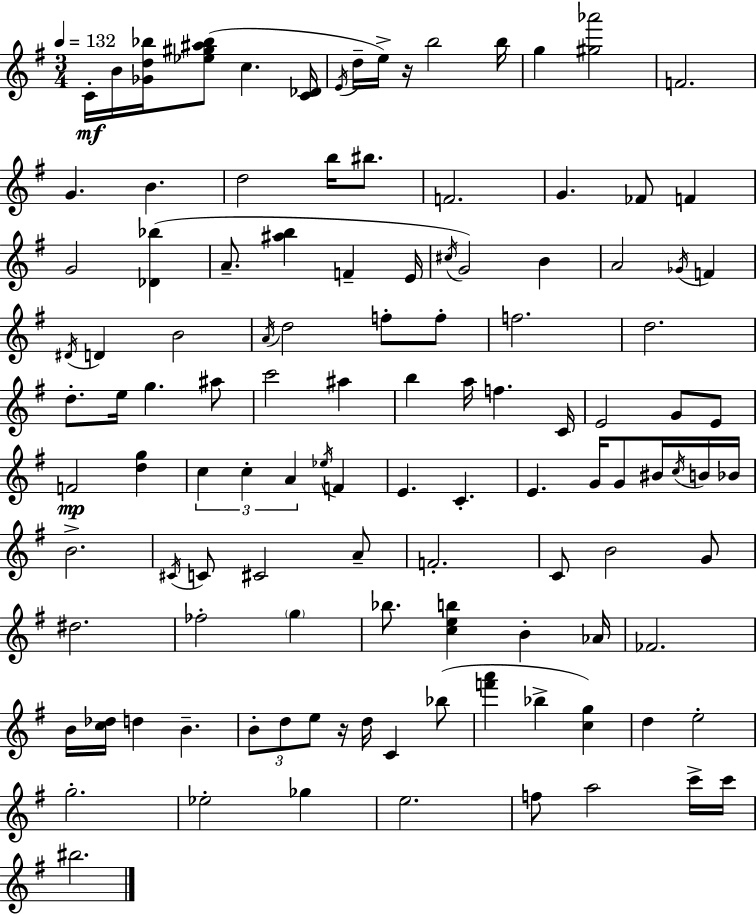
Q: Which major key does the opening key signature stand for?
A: G major